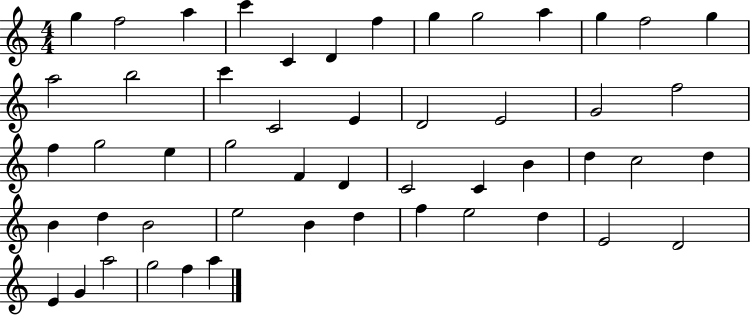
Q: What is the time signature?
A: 4/4